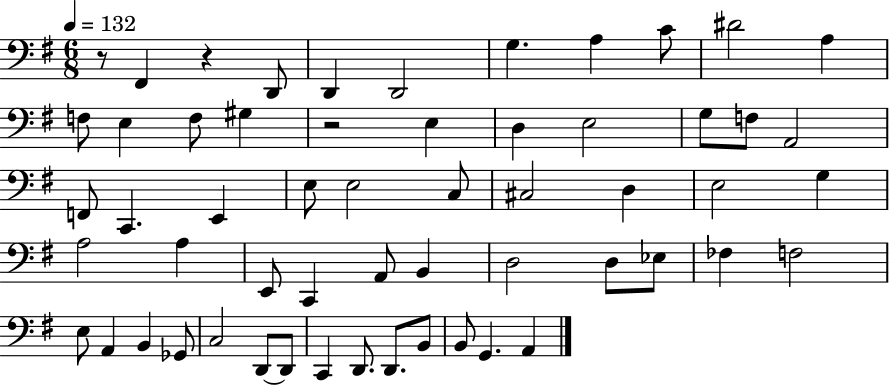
X:1
T:
M:6/8
L:1/8
Q:1/4=132
K:G clef=bass
z F,,2 z2 D,, | D,,2 D,,4 | G,3 A,2 C | ^D4 A,2 |
=F, E,2 =F, ^G,2 | z4 E,2 | D,2 E,4 | G, =F, A,,4 |
=F,, C,,3 E,,2 | E, E,4 C, | ^C,4 D,2 | E,4 G,2 |
A,4 A,2 | E,, C,,2 A,, B,,2 | D,4 D, _E, | _F,2 =F,4 |
E, A,,2 B,,2 _G,, | C,4 D,,- D,, | C,,2 D,,3/2 D,,3/2 B,, | B,, G,,3 A,,2 |]